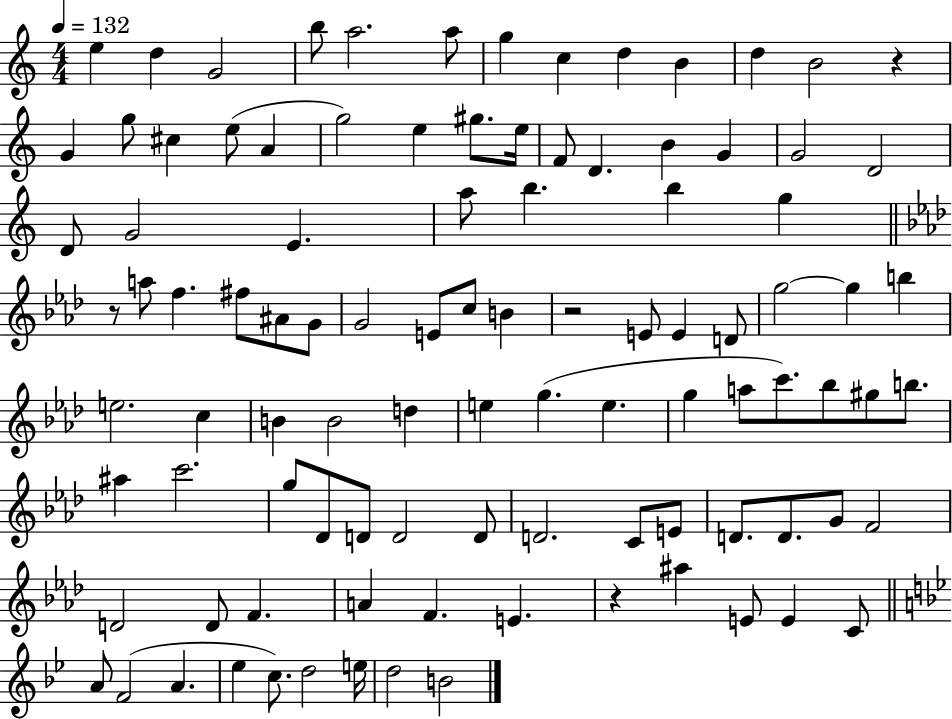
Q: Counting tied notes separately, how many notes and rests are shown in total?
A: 100